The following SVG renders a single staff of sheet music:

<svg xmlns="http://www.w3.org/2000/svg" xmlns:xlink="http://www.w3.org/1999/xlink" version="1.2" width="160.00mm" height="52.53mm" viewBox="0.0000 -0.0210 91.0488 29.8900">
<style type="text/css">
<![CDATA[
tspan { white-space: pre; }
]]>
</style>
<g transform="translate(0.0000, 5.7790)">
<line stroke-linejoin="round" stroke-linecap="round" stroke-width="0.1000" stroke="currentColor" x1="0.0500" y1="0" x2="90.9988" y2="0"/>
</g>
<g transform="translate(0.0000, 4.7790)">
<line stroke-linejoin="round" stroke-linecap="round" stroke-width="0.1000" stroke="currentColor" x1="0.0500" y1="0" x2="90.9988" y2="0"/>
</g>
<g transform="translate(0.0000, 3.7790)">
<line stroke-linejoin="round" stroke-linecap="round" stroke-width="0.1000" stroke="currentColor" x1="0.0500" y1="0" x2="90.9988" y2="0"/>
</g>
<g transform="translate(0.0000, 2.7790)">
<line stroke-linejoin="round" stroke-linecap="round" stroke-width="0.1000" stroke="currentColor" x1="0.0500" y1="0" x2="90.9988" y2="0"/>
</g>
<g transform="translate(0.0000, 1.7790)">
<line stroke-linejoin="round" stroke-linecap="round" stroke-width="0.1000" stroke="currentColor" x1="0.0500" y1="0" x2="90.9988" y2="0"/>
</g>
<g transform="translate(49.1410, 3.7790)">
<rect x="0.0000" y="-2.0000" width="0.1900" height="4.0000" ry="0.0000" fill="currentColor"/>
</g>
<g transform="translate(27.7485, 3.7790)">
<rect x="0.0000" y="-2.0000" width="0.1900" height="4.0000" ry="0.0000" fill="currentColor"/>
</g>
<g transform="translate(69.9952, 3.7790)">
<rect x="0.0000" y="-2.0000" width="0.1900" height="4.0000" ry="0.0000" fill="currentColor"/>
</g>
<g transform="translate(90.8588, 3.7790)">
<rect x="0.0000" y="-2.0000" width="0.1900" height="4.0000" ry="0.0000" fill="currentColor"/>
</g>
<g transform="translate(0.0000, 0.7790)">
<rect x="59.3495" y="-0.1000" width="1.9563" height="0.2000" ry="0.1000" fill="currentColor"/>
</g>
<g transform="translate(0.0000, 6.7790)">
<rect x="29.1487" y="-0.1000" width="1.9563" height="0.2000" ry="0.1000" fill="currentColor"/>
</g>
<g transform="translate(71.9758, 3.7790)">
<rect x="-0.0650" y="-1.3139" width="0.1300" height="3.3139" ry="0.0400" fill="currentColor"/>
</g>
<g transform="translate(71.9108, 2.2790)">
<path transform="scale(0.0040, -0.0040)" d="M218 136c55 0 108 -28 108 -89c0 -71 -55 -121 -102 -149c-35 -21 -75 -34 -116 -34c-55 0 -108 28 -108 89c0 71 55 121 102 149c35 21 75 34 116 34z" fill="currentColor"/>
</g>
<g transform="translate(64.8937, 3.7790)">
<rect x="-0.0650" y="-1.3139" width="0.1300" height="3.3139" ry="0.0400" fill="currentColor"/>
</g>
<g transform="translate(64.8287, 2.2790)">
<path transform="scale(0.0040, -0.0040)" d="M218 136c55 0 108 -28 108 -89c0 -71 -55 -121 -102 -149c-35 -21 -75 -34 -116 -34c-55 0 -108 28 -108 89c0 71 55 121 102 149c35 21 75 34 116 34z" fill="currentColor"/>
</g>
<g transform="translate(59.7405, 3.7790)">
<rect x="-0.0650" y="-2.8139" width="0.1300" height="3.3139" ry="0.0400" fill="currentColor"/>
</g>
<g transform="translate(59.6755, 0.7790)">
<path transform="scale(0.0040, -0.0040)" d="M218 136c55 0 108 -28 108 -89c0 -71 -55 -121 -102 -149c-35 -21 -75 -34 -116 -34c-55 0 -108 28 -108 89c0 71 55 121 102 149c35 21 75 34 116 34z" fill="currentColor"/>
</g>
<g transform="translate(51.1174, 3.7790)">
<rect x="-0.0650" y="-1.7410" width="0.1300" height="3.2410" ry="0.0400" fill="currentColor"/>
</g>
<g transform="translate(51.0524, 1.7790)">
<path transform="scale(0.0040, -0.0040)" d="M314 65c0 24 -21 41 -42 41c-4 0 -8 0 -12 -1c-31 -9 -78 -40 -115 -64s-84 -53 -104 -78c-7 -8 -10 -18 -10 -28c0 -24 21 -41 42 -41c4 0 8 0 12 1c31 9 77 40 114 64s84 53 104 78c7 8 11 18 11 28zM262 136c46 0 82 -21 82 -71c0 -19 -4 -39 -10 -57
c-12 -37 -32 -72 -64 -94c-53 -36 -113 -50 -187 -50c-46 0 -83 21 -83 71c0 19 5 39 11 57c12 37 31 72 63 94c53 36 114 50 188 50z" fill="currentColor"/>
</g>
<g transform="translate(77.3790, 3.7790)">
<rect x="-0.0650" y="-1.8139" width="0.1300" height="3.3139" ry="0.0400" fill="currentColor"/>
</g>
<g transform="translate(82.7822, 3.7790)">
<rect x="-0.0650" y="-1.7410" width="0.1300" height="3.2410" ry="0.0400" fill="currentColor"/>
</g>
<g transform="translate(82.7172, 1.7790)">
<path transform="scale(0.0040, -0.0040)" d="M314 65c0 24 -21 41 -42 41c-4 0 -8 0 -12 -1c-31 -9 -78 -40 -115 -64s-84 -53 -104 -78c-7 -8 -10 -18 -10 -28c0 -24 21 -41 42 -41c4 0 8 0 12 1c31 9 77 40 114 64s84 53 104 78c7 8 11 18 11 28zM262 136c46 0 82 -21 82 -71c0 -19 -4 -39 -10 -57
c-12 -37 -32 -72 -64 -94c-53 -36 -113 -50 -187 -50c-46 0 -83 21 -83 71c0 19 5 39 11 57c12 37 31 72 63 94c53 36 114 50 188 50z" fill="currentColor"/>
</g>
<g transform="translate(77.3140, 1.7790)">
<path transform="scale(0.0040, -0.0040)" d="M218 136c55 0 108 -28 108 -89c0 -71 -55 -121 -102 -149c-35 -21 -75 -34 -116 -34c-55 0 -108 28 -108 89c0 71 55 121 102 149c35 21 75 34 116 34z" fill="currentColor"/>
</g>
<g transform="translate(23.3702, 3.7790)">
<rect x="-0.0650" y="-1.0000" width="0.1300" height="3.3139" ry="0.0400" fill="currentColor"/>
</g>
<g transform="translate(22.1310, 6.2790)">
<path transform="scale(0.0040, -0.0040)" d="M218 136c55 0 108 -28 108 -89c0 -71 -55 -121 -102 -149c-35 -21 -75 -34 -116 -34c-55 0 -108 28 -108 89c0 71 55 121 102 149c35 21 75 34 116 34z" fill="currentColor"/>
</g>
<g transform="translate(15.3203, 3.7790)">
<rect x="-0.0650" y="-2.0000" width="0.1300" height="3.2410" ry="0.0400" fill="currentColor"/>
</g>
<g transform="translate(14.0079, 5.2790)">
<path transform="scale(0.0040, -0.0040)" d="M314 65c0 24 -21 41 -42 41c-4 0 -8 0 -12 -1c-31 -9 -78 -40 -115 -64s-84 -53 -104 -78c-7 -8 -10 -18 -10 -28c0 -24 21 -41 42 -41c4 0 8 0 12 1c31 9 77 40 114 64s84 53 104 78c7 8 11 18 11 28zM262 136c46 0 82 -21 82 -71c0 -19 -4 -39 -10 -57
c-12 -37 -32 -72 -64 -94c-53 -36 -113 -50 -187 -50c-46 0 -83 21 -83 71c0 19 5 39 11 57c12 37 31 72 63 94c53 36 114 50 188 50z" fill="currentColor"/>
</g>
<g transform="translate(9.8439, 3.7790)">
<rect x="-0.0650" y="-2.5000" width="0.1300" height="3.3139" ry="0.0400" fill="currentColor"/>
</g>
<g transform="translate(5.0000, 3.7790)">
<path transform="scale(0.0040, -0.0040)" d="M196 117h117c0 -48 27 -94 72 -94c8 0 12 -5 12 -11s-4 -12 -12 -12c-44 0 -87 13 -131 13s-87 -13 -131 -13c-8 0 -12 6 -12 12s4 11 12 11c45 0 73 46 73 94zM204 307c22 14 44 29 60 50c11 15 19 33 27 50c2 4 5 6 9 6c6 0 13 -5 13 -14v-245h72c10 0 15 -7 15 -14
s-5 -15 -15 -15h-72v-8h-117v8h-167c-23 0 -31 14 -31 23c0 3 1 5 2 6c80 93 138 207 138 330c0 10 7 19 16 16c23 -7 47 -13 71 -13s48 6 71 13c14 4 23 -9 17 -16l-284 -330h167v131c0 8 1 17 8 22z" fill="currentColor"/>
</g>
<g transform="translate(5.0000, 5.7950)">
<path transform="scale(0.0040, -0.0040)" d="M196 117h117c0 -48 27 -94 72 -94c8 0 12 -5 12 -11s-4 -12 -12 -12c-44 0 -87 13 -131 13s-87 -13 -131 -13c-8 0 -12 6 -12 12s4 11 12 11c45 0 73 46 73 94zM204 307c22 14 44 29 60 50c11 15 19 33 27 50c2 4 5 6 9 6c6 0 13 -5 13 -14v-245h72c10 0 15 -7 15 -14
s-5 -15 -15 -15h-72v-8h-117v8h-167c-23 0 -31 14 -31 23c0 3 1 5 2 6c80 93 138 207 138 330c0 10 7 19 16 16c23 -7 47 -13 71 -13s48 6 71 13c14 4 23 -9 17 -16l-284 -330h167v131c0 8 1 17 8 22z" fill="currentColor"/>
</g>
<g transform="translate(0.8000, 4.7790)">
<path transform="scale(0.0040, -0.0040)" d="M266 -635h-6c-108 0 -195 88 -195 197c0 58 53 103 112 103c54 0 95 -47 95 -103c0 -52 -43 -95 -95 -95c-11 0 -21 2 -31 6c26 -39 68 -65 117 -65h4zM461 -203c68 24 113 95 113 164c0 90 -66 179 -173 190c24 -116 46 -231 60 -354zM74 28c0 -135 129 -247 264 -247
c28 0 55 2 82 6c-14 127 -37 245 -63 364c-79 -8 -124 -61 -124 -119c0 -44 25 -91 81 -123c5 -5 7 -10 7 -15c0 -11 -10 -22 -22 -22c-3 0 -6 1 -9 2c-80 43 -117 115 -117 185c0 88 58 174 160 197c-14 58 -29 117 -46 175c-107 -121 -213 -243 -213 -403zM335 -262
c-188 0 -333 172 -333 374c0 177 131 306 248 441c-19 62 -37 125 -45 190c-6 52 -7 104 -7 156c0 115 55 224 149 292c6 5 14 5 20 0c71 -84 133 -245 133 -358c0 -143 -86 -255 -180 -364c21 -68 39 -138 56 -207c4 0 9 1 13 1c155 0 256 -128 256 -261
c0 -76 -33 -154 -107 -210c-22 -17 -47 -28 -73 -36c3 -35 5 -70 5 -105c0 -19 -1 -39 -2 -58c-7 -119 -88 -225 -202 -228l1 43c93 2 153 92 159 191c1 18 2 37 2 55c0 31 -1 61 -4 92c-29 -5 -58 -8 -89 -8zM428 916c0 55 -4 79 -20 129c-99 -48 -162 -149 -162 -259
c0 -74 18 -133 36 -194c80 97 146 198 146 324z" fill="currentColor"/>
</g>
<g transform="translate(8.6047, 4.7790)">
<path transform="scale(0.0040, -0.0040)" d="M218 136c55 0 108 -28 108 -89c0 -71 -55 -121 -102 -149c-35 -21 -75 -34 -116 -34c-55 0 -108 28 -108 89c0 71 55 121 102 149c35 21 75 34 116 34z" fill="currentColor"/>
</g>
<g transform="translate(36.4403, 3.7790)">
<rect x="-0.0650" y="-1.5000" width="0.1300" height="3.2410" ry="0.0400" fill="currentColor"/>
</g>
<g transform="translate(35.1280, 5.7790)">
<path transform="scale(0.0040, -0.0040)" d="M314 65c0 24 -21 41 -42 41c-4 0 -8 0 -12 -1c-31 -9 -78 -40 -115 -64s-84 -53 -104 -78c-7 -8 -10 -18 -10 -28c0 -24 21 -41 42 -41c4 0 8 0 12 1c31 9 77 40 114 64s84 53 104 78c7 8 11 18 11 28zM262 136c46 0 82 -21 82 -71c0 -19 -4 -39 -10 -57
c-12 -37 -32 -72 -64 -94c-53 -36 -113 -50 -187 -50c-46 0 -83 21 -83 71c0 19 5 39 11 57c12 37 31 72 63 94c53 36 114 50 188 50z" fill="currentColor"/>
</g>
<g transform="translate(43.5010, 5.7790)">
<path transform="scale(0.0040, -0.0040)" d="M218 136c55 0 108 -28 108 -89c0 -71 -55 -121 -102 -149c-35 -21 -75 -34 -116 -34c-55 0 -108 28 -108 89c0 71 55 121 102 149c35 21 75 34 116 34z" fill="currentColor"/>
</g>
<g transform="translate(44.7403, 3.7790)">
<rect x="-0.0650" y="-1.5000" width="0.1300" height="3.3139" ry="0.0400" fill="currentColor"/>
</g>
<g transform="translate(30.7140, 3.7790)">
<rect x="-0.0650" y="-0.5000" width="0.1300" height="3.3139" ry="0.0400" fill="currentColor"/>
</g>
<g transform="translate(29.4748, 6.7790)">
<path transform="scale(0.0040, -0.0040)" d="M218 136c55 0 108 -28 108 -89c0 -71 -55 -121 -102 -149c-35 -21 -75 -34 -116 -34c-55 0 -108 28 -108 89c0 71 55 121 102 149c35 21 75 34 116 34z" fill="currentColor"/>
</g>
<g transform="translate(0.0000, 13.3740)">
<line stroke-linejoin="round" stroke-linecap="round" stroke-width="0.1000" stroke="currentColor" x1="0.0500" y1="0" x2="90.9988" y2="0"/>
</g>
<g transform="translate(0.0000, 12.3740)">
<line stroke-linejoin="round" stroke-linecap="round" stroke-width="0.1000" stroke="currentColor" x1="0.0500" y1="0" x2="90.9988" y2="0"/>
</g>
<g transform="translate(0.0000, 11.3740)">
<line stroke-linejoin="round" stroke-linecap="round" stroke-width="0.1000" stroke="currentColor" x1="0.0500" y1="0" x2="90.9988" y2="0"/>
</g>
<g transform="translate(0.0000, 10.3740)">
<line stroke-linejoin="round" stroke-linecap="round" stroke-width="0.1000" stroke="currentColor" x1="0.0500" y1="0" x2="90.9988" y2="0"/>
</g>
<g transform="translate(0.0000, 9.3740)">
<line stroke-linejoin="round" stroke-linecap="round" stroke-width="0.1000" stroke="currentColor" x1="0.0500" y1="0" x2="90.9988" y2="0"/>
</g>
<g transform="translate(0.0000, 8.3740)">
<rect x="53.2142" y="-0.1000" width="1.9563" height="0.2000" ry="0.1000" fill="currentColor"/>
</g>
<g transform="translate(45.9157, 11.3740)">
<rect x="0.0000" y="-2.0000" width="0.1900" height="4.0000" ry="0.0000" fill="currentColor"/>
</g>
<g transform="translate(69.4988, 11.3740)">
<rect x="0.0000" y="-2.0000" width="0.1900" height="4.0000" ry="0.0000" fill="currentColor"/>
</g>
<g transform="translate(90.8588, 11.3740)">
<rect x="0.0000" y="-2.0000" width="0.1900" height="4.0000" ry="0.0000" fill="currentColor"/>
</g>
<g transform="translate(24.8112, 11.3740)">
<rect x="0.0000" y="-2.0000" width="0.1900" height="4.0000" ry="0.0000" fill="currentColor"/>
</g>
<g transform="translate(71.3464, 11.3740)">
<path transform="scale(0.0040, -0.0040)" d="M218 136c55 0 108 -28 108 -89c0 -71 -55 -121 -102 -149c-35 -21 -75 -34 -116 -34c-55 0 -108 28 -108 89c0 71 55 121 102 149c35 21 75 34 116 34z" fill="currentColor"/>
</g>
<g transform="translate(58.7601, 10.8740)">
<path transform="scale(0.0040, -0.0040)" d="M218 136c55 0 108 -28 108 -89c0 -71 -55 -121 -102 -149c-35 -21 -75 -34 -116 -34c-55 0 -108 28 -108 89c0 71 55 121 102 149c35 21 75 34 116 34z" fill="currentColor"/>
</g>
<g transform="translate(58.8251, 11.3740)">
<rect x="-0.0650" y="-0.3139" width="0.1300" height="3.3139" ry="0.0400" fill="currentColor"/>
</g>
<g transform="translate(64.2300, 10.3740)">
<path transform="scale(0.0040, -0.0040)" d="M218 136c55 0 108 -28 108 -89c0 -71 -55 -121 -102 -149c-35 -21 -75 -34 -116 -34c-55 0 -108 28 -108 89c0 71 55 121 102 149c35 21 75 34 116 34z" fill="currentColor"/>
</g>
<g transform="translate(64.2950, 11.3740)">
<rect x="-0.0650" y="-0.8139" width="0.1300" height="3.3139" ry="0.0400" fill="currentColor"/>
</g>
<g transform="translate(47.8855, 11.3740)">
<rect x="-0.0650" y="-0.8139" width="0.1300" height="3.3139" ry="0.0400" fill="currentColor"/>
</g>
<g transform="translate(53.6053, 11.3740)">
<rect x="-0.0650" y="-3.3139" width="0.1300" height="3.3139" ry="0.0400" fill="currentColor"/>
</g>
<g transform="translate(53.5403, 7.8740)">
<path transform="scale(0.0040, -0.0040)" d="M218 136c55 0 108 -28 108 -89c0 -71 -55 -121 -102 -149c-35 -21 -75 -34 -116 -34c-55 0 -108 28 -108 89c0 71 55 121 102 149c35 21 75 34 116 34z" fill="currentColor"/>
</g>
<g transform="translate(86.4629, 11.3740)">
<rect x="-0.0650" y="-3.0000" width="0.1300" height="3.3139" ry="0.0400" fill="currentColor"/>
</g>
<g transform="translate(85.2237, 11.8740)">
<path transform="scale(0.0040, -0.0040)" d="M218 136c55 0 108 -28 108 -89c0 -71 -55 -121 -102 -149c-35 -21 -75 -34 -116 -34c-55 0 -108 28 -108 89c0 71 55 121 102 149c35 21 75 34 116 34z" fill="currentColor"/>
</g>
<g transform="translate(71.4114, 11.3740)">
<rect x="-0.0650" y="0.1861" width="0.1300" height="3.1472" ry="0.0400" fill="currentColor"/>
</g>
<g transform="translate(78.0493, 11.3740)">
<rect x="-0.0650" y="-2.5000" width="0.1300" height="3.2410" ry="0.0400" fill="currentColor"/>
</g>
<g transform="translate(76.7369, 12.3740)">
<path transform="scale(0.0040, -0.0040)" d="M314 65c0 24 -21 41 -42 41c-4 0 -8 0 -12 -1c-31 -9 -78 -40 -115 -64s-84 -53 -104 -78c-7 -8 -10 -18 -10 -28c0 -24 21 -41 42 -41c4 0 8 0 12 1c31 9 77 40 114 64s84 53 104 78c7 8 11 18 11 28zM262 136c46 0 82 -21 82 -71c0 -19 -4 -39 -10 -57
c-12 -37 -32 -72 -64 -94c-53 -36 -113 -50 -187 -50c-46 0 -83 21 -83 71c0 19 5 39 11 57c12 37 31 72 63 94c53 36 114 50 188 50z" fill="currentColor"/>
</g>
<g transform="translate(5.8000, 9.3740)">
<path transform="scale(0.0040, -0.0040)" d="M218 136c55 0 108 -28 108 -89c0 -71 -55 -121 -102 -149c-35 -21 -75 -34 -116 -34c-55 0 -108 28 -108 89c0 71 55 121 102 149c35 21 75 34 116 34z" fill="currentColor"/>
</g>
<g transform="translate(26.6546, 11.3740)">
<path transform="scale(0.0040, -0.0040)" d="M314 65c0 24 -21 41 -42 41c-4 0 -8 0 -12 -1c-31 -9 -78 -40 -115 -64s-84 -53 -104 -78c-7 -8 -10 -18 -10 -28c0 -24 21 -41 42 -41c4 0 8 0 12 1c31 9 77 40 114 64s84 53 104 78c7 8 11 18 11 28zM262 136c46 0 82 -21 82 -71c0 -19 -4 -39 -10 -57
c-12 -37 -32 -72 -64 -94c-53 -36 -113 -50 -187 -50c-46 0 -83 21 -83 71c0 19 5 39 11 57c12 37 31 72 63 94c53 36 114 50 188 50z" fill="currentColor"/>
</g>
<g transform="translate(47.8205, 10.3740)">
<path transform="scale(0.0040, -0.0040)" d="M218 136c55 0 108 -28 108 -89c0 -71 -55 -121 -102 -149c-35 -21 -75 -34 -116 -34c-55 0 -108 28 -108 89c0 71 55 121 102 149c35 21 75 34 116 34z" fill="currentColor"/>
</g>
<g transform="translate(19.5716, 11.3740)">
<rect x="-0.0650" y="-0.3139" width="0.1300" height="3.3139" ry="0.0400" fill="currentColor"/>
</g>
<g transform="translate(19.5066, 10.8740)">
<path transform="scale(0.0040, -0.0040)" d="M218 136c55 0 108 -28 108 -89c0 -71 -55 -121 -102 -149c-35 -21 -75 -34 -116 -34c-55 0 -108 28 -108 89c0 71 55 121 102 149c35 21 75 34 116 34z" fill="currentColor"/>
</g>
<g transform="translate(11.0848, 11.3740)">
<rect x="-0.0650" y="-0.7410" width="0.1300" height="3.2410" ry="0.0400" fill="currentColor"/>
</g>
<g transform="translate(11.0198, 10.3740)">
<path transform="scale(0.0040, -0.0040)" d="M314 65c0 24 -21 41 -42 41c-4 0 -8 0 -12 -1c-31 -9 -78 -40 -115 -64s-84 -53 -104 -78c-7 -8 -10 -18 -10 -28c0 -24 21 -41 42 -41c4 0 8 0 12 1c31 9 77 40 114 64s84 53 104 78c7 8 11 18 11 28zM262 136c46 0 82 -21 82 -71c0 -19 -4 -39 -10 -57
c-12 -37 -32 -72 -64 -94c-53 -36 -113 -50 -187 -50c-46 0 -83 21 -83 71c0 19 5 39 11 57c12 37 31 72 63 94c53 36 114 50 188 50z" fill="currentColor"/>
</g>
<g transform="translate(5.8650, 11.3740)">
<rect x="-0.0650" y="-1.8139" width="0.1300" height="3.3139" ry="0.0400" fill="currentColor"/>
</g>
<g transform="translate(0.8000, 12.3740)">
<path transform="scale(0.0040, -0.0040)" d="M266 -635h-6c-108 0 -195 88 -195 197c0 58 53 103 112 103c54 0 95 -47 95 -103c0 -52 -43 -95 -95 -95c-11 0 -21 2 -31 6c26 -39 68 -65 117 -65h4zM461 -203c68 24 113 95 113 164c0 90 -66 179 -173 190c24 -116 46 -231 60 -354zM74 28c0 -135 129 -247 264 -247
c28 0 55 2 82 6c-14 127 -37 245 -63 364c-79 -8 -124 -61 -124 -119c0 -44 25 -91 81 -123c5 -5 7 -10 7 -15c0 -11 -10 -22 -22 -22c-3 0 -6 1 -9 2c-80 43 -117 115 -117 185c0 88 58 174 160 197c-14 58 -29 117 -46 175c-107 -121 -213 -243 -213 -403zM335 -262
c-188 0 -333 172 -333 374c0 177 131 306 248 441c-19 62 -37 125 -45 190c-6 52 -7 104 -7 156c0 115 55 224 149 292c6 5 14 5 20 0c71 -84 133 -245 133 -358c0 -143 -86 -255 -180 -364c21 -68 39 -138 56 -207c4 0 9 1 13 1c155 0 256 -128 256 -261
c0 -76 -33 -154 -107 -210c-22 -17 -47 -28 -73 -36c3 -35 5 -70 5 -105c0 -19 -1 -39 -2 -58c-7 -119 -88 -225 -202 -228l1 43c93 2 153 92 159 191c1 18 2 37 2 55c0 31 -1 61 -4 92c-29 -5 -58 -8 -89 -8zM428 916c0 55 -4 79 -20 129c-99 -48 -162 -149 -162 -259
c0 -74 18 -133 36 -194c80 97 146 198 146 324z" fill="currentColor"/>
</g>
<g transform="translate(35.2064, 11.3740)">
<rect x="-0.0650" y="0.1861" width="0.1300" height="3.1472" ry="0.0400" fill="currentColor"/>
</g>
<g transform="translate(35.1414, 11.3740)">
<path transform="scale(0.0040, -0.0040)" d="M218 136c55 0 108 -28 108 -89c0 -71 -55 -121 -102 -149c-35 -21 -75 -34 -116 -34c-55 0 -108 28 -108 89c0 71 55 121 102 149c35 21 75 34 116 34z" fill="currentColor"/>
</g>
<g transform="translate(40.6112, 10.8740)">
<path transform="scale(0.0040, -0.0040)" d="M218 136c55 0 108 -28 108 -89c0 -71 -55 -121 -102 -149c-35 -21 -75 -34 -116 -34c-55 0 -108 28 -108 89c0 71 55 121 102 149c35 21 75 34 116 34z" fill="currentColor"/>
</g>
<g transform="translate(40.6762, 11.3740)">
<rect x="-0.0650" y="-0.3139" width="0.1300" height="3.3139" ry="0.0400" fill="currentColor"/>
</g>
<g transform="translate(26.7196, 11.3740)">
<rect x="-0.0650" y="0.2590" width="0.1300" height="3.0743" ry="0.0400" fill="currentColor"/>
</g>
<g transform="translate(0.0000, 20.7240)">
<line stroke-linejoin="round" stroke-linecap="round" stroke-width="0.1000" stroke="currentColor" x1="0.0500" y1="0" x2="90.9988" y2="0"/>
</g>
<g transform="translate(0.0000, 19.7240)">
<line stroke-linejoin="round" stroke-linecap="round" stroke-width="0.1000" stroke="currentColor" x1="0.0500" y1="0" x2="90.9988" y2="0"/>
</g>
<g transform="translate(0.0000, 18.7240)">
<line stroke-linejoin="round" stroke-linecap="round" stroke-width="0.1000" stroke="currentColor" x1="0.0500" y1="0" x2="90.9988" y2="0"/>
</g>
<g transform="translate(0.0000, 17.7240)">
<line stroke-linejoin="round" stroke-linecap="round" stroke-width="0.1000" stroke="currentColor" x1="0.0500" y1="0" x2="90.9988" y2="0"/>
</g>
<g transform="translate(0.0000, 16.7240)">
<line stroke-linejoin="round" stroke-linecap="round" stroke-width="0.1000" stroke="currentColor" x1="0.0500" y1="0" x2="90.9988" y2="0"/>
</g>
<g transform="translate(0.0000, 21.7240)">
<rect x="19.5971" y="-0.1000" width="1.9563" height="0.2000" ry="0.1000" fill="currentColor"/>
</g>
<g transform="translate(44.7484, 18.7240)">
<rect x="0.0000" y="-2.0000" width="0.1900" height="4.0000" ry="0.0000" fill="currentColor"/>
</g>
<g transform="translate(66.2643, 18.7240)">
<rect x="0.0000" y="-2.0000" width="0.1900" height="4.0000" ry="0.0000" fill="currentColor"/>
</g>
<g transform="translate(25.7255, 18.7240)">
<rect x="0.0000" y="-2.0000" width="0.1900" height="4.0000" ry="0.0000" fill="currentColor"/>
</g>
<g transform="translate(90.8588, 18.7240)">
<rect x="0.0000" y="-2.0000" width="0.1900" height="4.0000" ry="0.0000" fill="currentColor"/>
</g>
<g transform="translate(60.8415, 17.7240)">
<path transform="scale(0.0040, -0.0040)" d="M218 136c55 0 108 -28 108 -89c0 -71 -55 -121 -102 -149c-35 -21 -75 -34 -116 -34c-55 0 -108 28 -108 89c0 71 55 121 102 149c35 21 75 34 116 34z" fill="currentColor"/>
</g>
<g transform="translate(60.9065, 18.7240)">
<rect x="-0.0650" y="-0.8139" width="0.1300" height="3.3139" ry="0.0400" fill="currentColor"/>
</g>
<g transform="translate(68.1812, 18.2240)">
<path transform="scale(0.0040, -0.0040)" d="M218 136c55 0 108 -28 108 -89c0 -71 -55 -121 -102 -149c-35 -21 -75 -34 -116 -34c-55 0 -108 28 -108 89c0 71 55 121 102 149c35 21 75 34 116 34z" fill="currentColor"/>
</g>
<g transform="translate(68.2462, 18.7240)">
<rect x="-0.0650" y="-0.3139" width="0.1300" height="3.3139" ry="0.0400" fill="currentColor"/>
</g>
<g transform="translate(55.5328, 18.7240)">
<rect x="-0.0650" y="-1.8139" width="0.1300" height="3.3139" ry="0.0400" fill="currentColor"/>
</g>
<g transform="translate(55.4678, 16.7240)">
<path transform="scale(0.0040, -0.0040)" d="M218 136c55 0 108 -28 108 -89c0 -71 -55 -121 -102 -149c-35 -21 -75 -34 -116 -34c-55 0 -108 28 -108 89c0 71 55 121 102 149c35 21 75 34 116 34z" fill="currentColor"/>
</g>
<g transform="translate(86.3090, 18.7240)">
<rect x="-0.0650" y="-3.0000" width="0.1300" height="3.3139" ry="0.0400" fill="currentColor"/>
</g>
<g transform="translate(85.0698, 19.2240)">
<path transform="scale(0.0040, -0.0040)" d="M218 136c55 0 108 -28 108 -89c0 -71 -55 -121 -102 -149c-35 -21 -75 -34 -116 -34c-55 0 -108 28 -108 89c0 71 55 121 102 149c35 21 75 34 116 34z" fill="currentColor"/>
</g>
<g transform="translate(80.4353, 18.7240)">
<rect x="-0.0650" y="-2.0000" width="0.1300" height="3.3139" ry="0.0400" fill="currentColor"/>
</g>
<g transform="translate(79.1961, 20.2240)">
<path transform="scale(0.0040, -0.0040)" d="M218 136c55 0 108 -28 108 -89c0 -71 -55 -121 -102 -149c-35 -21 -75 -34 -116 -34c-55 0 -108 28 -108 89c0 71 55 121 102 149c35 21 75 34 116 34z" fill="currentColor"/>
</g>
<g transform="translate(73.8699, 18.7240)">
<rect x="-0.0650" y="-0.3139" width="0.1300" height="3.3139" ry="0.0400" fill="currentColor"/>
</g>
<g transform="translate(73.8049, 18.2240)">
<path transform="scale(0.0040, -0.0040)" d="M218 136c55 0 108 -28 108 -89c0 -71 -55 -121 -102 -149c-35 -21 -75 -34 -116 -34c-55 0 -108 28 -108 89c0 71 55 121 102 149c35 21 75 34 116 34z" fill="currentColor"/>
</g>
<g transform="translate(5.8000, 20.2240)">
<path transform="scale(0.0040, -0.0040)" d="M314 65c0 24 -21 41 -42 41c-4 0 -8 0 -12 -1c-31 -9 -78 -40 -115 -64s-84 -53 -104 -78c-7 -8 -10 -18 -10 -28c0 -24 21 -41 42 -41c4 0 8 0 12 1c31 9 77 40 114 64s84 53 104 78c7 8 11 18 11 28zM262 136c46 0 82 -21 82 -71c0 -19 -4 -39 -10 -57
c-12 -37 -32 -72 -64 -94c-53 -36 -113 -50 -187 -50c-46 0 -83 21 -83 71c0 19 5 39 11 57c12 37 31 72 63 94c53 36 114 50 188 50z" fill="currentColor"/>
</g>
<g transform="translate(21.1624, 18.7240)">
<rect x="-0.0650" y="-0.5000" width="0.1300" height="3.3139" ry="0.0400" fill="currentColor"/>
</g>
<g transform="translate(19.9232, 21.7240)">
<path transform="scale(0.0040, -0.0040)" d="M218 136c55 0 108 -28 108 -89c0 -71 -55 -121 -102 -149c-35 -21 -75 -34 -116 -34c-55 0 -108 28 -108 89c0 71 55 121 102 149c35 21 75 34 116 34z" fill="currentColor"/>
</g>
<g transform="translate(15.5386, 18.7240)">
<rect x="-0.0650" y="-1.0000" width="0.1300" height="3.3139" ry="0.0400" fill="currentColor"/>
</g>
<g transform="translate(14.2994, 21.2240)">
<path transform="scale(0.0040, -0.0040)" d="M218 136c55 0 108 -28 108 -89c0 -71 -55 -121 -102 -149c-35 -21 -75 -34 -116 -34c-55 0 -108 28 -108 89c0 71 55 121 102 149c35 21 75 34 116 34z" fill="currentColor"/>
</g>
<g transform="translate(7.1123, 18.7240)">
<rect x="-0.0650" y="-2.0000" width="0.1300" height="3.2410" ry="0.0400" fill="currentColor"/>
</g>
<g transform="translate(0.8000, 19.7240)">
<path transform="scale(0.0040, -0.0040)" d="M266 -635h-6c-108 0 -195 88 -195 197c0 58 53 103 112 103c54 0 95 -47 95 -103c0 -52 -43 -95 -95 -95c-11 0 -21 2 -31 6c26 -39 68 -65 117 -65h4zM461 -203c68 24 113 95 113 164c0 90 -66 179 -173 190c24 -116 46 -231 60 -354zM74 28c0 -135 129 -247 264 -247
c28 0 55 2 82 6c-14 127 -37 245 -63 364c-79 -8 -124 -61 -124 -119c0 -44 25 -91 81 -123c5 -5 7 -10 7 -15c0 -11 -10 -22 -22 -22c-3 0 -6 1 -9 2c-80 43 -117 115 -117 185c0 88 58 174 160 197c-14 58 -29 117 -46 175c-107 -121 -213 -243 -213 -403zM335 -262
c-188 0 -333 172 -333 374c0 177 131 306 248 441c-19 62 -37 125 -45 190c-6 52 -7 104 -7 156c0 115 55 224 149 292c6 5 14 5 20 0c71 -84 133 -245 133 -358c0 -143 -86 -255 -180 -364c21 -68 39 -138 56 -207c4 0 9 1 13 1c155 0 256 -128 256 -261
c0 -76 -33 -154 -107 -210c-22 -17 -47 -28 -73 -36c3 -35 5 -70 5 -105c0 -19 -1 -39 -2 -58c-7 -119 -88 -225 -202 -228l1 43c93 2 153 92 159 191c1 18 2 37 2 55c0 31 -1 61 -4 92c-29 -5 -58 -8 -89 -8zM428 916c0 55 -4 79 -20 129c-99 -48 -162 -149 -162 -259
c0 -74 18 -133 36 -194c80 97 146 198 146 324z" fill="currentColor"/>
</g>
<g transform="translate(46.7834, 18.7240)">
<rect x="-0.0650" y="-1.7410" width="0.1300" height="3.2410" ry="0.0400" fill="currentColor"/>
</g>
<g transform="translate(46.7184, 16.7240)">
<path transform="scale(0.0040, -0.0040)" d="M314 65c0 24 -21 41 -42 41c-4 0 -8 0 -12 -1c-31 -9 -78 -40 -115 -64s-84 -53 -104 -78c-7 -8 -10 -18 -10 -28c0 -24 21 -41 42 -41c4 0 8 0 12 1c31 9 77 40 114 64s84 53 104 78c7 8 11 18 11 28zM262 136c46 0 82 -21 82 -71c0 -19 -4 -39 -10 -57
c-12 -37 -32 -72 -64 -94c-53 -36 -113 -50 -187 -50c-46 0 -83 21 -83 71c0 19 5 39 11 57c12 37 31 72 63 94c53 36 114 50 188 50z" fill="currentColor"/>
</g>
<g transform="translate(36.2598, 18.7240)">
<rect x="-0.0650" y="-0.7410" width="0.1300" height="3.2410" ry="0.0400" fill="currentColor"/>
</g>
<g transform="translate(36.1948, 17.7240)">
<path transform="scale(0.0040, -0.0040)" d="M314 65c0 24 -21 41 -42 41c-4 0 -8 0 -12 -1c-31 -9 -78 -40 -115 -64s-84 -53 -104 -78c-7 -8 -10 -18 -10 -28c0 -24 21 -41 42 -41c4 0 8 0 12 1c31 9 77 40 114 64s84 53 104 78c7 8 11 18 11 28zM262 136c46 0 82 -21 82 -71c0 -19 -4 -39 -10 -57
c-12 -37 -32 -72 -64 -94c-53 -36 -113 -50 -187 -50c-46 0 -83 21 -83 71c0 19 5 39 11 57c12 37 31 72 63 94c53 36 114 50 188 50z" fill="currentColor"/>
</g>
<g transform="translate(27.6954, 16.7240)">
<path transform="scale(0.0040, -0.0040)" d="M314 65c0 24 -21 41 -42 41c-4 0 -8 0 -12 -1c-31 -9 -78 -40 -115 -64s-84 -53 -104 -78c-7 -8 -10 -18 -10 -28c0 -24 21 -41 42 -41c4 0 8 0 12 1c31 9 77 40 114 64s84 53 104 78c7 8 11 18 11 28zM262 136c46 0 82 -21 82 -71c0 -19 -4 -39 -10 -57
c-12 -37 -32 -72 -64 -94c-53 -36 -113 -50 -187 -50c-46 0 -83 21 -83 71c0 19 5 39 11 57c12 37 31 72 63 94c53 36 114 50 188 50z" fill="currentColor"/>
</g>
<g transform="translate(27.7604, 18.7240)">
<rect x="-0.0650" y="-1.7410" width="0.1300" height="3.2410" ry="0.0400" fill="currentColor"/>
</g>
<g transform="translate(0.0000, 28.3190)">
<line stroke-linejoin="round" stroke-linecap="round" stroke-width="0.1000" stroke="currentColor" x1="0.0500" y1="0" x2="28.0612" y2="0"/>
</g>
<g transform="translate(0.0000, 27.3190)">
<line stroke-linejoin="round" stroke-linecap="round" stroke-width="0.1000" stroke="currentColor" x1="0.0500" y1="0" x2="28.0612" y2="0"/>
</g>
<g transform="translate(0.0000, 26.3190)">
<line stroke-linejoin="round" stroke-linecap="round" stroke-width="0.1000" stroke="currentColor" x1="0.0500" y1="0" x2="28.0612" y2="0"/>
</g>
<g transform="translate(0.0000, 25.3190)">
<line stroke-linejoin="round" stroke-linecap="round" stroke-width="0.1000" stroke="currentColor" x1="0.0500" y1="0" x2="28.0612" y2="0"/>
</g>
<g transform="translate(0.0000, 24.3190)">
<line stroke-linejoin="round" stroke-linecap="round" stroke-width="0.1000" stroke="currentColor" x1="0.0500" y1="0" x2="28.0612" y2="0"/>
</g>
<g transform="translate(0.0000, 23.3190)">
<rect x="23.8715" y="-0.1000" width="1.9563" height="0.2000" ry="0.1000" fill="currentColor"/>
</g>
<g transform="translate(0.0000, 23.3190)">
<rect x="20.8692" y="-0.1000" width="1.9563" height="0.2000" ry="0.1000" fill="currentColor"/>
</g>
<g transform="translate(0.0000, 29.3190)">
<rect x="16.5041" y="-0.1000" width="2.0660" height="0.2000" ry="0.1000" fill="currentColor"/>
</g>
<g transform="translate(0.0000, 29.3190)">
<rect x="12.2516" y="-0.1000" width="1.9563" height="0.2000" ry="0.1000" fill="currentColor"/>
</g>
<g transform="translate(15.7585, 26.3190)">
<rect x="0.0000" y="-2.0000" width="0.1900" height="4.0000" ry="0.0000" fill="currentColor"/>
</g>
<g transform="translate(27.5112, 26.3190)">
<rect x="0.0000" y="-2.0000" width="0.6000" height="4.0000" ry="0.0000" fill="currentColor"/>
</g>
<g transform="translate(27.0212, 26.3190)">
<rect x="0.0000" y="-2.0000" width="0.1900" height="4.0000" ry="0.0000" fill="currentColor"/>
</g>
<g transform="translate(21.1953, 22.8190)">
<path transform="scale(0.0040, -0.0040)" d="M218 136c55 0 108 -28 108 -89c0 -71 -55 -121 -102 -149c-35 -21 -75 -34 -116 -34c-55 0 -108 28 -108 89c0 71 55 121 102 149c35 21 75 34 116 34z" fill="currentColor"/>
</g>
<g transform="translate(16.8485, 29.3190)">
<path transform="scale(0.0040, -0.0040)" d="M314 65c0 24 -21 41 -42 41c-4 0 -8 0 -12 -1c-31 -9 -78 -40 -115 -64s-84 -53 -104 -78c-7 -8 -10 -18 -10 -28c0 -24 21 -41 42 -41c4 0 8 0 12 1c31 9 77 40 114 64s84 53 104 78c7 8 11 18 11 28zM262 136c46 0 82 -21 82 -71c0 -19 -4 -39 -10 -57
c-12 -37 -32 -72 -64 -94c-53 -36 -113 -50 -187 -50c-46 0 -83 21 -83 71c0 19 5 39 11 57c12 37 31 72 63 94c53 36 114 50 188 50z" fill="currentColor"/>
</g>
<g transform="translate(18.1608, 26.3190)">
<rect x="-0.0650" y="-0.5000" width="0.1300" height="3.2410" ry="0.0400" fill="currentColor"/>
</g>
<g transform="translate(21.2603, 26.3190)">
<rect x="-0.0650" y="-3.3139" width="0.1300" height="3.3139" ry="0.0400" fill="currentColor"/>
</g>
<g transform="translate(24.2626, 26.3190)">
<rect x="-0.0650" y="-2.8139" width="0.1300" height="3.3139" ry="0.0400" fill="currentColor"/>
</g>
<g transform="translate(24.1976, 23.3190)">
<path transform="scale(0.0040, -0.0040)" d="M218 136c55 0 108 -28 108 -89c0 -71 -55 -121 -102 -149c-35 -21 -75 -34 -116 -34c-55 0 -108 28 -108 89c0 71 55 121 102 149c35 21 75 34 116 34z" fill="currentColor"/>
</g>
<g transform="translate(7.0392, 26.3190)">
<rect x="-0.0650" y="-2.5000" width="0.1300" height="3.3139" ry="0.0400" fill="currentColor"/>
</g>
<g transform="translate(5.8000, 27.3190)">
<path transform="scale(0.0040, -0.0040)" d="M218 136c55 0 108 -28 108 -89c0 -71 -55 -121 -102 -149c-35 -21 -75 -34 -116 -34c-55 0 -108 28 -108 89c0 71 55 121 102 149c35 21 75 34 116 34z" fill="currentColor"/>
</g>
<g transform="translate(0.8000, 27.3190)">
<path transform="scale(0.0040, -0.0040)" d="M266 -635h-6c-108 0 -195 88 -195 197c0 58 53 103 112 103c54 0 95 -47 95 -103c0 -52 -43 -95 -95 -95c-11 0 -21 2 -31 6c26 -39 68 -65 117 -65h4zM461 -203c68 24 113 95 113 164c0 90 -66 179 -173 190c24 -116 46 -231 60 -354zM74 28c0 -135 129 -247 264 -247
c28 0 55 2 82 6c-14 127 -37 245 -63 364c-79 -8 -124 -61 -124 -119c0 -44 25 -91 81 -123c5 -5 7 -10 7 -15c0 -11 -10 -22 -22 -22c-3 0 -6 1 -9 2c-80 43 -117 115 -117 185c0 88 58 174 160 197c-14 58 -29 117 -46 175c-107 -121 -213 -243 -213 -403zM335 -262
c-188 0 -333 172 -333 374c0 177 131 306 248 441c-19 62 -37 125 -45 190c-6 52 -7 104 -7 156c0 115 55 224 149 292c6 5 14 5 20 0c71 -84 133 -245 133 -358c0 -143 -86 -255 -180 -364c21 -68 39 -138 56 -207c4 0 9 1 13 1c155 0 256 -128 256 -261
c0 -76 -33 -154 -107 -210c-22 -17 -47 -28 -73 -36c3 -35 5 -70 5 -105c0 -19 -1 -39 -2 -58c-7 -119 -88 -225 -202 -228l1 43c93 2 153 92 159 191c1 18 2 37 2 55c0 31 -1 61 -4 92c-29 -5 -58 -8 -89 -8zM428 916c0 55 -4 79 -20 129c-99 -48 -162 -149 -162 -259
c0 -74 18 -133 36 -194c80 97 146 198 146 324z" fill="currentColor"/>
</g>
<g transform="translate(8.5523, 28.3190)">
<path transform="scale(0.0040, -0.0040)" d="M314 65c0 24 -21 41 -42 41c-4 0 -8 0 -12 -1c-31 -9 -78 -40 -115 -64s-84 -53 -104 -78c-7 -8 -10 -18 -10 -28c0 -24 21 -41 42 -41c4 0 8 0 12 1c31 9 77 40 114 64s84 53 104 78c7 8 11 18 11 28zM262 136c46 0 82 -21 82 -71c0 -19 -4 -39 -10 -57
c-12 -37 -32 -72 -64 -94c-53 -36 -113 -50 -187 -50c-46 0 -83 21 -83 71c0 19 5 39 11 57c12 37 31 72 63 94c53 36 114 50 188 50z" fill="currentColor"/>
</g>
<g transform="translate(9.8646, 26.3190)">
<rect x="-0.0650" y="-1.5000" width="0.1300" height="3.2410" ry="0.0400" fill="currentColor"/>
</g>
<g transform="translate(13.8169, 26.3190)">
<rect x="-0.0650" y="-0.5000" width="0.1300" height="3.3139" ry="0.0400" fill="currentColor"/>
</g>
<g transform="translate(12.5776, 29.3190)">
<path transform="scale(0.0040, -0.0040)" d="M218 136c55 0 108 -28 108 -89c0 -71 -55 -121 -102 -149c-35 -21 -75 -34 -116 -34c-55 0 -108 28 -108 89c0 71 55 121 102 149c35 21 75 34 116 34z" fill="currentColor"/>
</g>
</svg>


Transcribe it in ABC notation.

X:1
T:
M:4/4
L:1/8
K:C
G2 F4 D2 | C2 E4 E2 | f4 a2 e2 | e2 f2 f4 |
f2 d4 c2 | B4 B2 c2 | d2 b2 c2 d2 | B2 G4 A2 |
F4 D2 C2 | f4 d4 | f4 f2 d2 | c2 c2 F2 A2 |
G2 E4 C2 | C4 b2 a2 |]